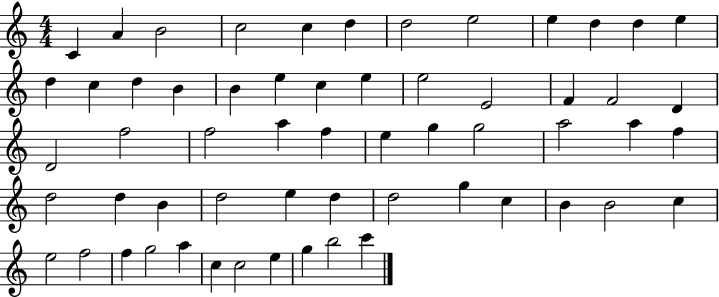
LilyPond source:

{
  \clef treble
  \numericTimeSignature
  \time 4/4
  \key c \major
  c'4 a'4 b'2 | c''2 c''4 d''4 | d''2 e''2 | e''4 d''4 d''4 e''4 | \break d''4 c''4 d''4 b'4 | b'4 e''4 c''4 e''4 | e''2 e'2 | f'4 f'2 d'4 | \break d'2 f''2 | f''2 a''4 f''4 | e''4 g''4 g''2 | a''2 a''4 f''4 | \break d''2 d''4 b'4 | d''2 e''4 d''4 | d''2 g''4 c''4 | b'4 b'2 c''4 | \break e''2 f''2 | f''4 g''2 a''4 | c''4 c''2 e''4 | g''4 b''2 c'''4 | \break \bar "|."
}